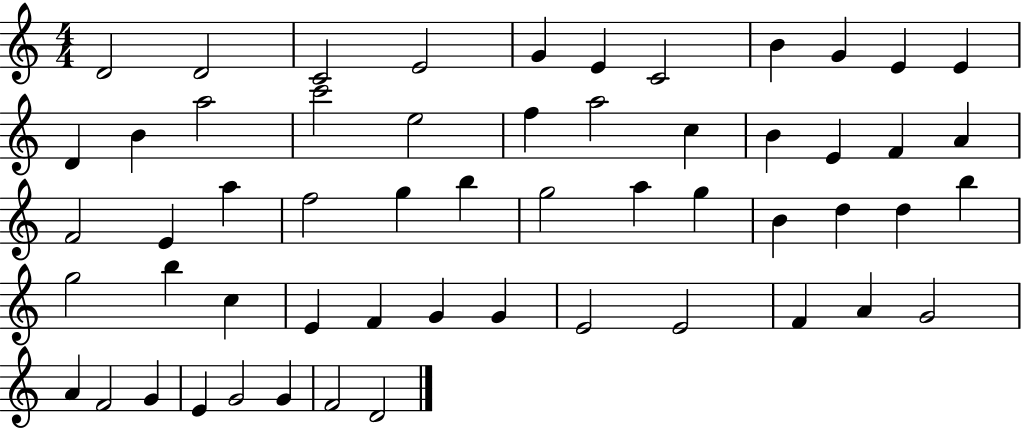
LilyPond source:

{
  \clef treble
  \numericTimeSignature
  \time 4/4
  \key c \major
  d'2 d'2 | c'2 e'2 | g'4 e'4 c'2 | b'4 g'4 e'4 e'4 | \break d'4 b'4 a''2 | c'''2 e''2 | f''4 a''2 c''4 | b'4 e'4 f'4 a'4 | \break f'2 e'4 a''4 | f''2 g''4 b''4 | g''2 a''4 g''4 | b'4 d''4 d''4 b''4 | \break g''2 b''4 c''4 | e'4 f'4 g'4 g'4 | e'2 e'2 | f'4 a'4 g'2 | \break a'4 f'2 g'4 | e'4 g'2 g'4 | f'2 d'2 | \bar "|."
}